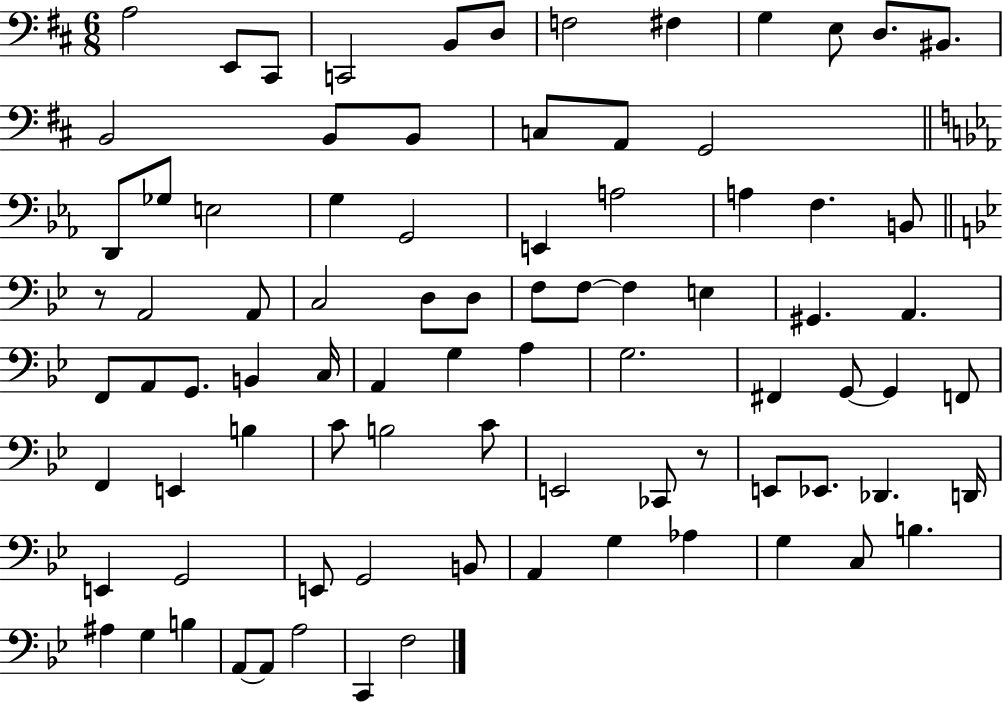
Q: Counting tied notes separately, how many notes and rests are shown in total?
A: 85